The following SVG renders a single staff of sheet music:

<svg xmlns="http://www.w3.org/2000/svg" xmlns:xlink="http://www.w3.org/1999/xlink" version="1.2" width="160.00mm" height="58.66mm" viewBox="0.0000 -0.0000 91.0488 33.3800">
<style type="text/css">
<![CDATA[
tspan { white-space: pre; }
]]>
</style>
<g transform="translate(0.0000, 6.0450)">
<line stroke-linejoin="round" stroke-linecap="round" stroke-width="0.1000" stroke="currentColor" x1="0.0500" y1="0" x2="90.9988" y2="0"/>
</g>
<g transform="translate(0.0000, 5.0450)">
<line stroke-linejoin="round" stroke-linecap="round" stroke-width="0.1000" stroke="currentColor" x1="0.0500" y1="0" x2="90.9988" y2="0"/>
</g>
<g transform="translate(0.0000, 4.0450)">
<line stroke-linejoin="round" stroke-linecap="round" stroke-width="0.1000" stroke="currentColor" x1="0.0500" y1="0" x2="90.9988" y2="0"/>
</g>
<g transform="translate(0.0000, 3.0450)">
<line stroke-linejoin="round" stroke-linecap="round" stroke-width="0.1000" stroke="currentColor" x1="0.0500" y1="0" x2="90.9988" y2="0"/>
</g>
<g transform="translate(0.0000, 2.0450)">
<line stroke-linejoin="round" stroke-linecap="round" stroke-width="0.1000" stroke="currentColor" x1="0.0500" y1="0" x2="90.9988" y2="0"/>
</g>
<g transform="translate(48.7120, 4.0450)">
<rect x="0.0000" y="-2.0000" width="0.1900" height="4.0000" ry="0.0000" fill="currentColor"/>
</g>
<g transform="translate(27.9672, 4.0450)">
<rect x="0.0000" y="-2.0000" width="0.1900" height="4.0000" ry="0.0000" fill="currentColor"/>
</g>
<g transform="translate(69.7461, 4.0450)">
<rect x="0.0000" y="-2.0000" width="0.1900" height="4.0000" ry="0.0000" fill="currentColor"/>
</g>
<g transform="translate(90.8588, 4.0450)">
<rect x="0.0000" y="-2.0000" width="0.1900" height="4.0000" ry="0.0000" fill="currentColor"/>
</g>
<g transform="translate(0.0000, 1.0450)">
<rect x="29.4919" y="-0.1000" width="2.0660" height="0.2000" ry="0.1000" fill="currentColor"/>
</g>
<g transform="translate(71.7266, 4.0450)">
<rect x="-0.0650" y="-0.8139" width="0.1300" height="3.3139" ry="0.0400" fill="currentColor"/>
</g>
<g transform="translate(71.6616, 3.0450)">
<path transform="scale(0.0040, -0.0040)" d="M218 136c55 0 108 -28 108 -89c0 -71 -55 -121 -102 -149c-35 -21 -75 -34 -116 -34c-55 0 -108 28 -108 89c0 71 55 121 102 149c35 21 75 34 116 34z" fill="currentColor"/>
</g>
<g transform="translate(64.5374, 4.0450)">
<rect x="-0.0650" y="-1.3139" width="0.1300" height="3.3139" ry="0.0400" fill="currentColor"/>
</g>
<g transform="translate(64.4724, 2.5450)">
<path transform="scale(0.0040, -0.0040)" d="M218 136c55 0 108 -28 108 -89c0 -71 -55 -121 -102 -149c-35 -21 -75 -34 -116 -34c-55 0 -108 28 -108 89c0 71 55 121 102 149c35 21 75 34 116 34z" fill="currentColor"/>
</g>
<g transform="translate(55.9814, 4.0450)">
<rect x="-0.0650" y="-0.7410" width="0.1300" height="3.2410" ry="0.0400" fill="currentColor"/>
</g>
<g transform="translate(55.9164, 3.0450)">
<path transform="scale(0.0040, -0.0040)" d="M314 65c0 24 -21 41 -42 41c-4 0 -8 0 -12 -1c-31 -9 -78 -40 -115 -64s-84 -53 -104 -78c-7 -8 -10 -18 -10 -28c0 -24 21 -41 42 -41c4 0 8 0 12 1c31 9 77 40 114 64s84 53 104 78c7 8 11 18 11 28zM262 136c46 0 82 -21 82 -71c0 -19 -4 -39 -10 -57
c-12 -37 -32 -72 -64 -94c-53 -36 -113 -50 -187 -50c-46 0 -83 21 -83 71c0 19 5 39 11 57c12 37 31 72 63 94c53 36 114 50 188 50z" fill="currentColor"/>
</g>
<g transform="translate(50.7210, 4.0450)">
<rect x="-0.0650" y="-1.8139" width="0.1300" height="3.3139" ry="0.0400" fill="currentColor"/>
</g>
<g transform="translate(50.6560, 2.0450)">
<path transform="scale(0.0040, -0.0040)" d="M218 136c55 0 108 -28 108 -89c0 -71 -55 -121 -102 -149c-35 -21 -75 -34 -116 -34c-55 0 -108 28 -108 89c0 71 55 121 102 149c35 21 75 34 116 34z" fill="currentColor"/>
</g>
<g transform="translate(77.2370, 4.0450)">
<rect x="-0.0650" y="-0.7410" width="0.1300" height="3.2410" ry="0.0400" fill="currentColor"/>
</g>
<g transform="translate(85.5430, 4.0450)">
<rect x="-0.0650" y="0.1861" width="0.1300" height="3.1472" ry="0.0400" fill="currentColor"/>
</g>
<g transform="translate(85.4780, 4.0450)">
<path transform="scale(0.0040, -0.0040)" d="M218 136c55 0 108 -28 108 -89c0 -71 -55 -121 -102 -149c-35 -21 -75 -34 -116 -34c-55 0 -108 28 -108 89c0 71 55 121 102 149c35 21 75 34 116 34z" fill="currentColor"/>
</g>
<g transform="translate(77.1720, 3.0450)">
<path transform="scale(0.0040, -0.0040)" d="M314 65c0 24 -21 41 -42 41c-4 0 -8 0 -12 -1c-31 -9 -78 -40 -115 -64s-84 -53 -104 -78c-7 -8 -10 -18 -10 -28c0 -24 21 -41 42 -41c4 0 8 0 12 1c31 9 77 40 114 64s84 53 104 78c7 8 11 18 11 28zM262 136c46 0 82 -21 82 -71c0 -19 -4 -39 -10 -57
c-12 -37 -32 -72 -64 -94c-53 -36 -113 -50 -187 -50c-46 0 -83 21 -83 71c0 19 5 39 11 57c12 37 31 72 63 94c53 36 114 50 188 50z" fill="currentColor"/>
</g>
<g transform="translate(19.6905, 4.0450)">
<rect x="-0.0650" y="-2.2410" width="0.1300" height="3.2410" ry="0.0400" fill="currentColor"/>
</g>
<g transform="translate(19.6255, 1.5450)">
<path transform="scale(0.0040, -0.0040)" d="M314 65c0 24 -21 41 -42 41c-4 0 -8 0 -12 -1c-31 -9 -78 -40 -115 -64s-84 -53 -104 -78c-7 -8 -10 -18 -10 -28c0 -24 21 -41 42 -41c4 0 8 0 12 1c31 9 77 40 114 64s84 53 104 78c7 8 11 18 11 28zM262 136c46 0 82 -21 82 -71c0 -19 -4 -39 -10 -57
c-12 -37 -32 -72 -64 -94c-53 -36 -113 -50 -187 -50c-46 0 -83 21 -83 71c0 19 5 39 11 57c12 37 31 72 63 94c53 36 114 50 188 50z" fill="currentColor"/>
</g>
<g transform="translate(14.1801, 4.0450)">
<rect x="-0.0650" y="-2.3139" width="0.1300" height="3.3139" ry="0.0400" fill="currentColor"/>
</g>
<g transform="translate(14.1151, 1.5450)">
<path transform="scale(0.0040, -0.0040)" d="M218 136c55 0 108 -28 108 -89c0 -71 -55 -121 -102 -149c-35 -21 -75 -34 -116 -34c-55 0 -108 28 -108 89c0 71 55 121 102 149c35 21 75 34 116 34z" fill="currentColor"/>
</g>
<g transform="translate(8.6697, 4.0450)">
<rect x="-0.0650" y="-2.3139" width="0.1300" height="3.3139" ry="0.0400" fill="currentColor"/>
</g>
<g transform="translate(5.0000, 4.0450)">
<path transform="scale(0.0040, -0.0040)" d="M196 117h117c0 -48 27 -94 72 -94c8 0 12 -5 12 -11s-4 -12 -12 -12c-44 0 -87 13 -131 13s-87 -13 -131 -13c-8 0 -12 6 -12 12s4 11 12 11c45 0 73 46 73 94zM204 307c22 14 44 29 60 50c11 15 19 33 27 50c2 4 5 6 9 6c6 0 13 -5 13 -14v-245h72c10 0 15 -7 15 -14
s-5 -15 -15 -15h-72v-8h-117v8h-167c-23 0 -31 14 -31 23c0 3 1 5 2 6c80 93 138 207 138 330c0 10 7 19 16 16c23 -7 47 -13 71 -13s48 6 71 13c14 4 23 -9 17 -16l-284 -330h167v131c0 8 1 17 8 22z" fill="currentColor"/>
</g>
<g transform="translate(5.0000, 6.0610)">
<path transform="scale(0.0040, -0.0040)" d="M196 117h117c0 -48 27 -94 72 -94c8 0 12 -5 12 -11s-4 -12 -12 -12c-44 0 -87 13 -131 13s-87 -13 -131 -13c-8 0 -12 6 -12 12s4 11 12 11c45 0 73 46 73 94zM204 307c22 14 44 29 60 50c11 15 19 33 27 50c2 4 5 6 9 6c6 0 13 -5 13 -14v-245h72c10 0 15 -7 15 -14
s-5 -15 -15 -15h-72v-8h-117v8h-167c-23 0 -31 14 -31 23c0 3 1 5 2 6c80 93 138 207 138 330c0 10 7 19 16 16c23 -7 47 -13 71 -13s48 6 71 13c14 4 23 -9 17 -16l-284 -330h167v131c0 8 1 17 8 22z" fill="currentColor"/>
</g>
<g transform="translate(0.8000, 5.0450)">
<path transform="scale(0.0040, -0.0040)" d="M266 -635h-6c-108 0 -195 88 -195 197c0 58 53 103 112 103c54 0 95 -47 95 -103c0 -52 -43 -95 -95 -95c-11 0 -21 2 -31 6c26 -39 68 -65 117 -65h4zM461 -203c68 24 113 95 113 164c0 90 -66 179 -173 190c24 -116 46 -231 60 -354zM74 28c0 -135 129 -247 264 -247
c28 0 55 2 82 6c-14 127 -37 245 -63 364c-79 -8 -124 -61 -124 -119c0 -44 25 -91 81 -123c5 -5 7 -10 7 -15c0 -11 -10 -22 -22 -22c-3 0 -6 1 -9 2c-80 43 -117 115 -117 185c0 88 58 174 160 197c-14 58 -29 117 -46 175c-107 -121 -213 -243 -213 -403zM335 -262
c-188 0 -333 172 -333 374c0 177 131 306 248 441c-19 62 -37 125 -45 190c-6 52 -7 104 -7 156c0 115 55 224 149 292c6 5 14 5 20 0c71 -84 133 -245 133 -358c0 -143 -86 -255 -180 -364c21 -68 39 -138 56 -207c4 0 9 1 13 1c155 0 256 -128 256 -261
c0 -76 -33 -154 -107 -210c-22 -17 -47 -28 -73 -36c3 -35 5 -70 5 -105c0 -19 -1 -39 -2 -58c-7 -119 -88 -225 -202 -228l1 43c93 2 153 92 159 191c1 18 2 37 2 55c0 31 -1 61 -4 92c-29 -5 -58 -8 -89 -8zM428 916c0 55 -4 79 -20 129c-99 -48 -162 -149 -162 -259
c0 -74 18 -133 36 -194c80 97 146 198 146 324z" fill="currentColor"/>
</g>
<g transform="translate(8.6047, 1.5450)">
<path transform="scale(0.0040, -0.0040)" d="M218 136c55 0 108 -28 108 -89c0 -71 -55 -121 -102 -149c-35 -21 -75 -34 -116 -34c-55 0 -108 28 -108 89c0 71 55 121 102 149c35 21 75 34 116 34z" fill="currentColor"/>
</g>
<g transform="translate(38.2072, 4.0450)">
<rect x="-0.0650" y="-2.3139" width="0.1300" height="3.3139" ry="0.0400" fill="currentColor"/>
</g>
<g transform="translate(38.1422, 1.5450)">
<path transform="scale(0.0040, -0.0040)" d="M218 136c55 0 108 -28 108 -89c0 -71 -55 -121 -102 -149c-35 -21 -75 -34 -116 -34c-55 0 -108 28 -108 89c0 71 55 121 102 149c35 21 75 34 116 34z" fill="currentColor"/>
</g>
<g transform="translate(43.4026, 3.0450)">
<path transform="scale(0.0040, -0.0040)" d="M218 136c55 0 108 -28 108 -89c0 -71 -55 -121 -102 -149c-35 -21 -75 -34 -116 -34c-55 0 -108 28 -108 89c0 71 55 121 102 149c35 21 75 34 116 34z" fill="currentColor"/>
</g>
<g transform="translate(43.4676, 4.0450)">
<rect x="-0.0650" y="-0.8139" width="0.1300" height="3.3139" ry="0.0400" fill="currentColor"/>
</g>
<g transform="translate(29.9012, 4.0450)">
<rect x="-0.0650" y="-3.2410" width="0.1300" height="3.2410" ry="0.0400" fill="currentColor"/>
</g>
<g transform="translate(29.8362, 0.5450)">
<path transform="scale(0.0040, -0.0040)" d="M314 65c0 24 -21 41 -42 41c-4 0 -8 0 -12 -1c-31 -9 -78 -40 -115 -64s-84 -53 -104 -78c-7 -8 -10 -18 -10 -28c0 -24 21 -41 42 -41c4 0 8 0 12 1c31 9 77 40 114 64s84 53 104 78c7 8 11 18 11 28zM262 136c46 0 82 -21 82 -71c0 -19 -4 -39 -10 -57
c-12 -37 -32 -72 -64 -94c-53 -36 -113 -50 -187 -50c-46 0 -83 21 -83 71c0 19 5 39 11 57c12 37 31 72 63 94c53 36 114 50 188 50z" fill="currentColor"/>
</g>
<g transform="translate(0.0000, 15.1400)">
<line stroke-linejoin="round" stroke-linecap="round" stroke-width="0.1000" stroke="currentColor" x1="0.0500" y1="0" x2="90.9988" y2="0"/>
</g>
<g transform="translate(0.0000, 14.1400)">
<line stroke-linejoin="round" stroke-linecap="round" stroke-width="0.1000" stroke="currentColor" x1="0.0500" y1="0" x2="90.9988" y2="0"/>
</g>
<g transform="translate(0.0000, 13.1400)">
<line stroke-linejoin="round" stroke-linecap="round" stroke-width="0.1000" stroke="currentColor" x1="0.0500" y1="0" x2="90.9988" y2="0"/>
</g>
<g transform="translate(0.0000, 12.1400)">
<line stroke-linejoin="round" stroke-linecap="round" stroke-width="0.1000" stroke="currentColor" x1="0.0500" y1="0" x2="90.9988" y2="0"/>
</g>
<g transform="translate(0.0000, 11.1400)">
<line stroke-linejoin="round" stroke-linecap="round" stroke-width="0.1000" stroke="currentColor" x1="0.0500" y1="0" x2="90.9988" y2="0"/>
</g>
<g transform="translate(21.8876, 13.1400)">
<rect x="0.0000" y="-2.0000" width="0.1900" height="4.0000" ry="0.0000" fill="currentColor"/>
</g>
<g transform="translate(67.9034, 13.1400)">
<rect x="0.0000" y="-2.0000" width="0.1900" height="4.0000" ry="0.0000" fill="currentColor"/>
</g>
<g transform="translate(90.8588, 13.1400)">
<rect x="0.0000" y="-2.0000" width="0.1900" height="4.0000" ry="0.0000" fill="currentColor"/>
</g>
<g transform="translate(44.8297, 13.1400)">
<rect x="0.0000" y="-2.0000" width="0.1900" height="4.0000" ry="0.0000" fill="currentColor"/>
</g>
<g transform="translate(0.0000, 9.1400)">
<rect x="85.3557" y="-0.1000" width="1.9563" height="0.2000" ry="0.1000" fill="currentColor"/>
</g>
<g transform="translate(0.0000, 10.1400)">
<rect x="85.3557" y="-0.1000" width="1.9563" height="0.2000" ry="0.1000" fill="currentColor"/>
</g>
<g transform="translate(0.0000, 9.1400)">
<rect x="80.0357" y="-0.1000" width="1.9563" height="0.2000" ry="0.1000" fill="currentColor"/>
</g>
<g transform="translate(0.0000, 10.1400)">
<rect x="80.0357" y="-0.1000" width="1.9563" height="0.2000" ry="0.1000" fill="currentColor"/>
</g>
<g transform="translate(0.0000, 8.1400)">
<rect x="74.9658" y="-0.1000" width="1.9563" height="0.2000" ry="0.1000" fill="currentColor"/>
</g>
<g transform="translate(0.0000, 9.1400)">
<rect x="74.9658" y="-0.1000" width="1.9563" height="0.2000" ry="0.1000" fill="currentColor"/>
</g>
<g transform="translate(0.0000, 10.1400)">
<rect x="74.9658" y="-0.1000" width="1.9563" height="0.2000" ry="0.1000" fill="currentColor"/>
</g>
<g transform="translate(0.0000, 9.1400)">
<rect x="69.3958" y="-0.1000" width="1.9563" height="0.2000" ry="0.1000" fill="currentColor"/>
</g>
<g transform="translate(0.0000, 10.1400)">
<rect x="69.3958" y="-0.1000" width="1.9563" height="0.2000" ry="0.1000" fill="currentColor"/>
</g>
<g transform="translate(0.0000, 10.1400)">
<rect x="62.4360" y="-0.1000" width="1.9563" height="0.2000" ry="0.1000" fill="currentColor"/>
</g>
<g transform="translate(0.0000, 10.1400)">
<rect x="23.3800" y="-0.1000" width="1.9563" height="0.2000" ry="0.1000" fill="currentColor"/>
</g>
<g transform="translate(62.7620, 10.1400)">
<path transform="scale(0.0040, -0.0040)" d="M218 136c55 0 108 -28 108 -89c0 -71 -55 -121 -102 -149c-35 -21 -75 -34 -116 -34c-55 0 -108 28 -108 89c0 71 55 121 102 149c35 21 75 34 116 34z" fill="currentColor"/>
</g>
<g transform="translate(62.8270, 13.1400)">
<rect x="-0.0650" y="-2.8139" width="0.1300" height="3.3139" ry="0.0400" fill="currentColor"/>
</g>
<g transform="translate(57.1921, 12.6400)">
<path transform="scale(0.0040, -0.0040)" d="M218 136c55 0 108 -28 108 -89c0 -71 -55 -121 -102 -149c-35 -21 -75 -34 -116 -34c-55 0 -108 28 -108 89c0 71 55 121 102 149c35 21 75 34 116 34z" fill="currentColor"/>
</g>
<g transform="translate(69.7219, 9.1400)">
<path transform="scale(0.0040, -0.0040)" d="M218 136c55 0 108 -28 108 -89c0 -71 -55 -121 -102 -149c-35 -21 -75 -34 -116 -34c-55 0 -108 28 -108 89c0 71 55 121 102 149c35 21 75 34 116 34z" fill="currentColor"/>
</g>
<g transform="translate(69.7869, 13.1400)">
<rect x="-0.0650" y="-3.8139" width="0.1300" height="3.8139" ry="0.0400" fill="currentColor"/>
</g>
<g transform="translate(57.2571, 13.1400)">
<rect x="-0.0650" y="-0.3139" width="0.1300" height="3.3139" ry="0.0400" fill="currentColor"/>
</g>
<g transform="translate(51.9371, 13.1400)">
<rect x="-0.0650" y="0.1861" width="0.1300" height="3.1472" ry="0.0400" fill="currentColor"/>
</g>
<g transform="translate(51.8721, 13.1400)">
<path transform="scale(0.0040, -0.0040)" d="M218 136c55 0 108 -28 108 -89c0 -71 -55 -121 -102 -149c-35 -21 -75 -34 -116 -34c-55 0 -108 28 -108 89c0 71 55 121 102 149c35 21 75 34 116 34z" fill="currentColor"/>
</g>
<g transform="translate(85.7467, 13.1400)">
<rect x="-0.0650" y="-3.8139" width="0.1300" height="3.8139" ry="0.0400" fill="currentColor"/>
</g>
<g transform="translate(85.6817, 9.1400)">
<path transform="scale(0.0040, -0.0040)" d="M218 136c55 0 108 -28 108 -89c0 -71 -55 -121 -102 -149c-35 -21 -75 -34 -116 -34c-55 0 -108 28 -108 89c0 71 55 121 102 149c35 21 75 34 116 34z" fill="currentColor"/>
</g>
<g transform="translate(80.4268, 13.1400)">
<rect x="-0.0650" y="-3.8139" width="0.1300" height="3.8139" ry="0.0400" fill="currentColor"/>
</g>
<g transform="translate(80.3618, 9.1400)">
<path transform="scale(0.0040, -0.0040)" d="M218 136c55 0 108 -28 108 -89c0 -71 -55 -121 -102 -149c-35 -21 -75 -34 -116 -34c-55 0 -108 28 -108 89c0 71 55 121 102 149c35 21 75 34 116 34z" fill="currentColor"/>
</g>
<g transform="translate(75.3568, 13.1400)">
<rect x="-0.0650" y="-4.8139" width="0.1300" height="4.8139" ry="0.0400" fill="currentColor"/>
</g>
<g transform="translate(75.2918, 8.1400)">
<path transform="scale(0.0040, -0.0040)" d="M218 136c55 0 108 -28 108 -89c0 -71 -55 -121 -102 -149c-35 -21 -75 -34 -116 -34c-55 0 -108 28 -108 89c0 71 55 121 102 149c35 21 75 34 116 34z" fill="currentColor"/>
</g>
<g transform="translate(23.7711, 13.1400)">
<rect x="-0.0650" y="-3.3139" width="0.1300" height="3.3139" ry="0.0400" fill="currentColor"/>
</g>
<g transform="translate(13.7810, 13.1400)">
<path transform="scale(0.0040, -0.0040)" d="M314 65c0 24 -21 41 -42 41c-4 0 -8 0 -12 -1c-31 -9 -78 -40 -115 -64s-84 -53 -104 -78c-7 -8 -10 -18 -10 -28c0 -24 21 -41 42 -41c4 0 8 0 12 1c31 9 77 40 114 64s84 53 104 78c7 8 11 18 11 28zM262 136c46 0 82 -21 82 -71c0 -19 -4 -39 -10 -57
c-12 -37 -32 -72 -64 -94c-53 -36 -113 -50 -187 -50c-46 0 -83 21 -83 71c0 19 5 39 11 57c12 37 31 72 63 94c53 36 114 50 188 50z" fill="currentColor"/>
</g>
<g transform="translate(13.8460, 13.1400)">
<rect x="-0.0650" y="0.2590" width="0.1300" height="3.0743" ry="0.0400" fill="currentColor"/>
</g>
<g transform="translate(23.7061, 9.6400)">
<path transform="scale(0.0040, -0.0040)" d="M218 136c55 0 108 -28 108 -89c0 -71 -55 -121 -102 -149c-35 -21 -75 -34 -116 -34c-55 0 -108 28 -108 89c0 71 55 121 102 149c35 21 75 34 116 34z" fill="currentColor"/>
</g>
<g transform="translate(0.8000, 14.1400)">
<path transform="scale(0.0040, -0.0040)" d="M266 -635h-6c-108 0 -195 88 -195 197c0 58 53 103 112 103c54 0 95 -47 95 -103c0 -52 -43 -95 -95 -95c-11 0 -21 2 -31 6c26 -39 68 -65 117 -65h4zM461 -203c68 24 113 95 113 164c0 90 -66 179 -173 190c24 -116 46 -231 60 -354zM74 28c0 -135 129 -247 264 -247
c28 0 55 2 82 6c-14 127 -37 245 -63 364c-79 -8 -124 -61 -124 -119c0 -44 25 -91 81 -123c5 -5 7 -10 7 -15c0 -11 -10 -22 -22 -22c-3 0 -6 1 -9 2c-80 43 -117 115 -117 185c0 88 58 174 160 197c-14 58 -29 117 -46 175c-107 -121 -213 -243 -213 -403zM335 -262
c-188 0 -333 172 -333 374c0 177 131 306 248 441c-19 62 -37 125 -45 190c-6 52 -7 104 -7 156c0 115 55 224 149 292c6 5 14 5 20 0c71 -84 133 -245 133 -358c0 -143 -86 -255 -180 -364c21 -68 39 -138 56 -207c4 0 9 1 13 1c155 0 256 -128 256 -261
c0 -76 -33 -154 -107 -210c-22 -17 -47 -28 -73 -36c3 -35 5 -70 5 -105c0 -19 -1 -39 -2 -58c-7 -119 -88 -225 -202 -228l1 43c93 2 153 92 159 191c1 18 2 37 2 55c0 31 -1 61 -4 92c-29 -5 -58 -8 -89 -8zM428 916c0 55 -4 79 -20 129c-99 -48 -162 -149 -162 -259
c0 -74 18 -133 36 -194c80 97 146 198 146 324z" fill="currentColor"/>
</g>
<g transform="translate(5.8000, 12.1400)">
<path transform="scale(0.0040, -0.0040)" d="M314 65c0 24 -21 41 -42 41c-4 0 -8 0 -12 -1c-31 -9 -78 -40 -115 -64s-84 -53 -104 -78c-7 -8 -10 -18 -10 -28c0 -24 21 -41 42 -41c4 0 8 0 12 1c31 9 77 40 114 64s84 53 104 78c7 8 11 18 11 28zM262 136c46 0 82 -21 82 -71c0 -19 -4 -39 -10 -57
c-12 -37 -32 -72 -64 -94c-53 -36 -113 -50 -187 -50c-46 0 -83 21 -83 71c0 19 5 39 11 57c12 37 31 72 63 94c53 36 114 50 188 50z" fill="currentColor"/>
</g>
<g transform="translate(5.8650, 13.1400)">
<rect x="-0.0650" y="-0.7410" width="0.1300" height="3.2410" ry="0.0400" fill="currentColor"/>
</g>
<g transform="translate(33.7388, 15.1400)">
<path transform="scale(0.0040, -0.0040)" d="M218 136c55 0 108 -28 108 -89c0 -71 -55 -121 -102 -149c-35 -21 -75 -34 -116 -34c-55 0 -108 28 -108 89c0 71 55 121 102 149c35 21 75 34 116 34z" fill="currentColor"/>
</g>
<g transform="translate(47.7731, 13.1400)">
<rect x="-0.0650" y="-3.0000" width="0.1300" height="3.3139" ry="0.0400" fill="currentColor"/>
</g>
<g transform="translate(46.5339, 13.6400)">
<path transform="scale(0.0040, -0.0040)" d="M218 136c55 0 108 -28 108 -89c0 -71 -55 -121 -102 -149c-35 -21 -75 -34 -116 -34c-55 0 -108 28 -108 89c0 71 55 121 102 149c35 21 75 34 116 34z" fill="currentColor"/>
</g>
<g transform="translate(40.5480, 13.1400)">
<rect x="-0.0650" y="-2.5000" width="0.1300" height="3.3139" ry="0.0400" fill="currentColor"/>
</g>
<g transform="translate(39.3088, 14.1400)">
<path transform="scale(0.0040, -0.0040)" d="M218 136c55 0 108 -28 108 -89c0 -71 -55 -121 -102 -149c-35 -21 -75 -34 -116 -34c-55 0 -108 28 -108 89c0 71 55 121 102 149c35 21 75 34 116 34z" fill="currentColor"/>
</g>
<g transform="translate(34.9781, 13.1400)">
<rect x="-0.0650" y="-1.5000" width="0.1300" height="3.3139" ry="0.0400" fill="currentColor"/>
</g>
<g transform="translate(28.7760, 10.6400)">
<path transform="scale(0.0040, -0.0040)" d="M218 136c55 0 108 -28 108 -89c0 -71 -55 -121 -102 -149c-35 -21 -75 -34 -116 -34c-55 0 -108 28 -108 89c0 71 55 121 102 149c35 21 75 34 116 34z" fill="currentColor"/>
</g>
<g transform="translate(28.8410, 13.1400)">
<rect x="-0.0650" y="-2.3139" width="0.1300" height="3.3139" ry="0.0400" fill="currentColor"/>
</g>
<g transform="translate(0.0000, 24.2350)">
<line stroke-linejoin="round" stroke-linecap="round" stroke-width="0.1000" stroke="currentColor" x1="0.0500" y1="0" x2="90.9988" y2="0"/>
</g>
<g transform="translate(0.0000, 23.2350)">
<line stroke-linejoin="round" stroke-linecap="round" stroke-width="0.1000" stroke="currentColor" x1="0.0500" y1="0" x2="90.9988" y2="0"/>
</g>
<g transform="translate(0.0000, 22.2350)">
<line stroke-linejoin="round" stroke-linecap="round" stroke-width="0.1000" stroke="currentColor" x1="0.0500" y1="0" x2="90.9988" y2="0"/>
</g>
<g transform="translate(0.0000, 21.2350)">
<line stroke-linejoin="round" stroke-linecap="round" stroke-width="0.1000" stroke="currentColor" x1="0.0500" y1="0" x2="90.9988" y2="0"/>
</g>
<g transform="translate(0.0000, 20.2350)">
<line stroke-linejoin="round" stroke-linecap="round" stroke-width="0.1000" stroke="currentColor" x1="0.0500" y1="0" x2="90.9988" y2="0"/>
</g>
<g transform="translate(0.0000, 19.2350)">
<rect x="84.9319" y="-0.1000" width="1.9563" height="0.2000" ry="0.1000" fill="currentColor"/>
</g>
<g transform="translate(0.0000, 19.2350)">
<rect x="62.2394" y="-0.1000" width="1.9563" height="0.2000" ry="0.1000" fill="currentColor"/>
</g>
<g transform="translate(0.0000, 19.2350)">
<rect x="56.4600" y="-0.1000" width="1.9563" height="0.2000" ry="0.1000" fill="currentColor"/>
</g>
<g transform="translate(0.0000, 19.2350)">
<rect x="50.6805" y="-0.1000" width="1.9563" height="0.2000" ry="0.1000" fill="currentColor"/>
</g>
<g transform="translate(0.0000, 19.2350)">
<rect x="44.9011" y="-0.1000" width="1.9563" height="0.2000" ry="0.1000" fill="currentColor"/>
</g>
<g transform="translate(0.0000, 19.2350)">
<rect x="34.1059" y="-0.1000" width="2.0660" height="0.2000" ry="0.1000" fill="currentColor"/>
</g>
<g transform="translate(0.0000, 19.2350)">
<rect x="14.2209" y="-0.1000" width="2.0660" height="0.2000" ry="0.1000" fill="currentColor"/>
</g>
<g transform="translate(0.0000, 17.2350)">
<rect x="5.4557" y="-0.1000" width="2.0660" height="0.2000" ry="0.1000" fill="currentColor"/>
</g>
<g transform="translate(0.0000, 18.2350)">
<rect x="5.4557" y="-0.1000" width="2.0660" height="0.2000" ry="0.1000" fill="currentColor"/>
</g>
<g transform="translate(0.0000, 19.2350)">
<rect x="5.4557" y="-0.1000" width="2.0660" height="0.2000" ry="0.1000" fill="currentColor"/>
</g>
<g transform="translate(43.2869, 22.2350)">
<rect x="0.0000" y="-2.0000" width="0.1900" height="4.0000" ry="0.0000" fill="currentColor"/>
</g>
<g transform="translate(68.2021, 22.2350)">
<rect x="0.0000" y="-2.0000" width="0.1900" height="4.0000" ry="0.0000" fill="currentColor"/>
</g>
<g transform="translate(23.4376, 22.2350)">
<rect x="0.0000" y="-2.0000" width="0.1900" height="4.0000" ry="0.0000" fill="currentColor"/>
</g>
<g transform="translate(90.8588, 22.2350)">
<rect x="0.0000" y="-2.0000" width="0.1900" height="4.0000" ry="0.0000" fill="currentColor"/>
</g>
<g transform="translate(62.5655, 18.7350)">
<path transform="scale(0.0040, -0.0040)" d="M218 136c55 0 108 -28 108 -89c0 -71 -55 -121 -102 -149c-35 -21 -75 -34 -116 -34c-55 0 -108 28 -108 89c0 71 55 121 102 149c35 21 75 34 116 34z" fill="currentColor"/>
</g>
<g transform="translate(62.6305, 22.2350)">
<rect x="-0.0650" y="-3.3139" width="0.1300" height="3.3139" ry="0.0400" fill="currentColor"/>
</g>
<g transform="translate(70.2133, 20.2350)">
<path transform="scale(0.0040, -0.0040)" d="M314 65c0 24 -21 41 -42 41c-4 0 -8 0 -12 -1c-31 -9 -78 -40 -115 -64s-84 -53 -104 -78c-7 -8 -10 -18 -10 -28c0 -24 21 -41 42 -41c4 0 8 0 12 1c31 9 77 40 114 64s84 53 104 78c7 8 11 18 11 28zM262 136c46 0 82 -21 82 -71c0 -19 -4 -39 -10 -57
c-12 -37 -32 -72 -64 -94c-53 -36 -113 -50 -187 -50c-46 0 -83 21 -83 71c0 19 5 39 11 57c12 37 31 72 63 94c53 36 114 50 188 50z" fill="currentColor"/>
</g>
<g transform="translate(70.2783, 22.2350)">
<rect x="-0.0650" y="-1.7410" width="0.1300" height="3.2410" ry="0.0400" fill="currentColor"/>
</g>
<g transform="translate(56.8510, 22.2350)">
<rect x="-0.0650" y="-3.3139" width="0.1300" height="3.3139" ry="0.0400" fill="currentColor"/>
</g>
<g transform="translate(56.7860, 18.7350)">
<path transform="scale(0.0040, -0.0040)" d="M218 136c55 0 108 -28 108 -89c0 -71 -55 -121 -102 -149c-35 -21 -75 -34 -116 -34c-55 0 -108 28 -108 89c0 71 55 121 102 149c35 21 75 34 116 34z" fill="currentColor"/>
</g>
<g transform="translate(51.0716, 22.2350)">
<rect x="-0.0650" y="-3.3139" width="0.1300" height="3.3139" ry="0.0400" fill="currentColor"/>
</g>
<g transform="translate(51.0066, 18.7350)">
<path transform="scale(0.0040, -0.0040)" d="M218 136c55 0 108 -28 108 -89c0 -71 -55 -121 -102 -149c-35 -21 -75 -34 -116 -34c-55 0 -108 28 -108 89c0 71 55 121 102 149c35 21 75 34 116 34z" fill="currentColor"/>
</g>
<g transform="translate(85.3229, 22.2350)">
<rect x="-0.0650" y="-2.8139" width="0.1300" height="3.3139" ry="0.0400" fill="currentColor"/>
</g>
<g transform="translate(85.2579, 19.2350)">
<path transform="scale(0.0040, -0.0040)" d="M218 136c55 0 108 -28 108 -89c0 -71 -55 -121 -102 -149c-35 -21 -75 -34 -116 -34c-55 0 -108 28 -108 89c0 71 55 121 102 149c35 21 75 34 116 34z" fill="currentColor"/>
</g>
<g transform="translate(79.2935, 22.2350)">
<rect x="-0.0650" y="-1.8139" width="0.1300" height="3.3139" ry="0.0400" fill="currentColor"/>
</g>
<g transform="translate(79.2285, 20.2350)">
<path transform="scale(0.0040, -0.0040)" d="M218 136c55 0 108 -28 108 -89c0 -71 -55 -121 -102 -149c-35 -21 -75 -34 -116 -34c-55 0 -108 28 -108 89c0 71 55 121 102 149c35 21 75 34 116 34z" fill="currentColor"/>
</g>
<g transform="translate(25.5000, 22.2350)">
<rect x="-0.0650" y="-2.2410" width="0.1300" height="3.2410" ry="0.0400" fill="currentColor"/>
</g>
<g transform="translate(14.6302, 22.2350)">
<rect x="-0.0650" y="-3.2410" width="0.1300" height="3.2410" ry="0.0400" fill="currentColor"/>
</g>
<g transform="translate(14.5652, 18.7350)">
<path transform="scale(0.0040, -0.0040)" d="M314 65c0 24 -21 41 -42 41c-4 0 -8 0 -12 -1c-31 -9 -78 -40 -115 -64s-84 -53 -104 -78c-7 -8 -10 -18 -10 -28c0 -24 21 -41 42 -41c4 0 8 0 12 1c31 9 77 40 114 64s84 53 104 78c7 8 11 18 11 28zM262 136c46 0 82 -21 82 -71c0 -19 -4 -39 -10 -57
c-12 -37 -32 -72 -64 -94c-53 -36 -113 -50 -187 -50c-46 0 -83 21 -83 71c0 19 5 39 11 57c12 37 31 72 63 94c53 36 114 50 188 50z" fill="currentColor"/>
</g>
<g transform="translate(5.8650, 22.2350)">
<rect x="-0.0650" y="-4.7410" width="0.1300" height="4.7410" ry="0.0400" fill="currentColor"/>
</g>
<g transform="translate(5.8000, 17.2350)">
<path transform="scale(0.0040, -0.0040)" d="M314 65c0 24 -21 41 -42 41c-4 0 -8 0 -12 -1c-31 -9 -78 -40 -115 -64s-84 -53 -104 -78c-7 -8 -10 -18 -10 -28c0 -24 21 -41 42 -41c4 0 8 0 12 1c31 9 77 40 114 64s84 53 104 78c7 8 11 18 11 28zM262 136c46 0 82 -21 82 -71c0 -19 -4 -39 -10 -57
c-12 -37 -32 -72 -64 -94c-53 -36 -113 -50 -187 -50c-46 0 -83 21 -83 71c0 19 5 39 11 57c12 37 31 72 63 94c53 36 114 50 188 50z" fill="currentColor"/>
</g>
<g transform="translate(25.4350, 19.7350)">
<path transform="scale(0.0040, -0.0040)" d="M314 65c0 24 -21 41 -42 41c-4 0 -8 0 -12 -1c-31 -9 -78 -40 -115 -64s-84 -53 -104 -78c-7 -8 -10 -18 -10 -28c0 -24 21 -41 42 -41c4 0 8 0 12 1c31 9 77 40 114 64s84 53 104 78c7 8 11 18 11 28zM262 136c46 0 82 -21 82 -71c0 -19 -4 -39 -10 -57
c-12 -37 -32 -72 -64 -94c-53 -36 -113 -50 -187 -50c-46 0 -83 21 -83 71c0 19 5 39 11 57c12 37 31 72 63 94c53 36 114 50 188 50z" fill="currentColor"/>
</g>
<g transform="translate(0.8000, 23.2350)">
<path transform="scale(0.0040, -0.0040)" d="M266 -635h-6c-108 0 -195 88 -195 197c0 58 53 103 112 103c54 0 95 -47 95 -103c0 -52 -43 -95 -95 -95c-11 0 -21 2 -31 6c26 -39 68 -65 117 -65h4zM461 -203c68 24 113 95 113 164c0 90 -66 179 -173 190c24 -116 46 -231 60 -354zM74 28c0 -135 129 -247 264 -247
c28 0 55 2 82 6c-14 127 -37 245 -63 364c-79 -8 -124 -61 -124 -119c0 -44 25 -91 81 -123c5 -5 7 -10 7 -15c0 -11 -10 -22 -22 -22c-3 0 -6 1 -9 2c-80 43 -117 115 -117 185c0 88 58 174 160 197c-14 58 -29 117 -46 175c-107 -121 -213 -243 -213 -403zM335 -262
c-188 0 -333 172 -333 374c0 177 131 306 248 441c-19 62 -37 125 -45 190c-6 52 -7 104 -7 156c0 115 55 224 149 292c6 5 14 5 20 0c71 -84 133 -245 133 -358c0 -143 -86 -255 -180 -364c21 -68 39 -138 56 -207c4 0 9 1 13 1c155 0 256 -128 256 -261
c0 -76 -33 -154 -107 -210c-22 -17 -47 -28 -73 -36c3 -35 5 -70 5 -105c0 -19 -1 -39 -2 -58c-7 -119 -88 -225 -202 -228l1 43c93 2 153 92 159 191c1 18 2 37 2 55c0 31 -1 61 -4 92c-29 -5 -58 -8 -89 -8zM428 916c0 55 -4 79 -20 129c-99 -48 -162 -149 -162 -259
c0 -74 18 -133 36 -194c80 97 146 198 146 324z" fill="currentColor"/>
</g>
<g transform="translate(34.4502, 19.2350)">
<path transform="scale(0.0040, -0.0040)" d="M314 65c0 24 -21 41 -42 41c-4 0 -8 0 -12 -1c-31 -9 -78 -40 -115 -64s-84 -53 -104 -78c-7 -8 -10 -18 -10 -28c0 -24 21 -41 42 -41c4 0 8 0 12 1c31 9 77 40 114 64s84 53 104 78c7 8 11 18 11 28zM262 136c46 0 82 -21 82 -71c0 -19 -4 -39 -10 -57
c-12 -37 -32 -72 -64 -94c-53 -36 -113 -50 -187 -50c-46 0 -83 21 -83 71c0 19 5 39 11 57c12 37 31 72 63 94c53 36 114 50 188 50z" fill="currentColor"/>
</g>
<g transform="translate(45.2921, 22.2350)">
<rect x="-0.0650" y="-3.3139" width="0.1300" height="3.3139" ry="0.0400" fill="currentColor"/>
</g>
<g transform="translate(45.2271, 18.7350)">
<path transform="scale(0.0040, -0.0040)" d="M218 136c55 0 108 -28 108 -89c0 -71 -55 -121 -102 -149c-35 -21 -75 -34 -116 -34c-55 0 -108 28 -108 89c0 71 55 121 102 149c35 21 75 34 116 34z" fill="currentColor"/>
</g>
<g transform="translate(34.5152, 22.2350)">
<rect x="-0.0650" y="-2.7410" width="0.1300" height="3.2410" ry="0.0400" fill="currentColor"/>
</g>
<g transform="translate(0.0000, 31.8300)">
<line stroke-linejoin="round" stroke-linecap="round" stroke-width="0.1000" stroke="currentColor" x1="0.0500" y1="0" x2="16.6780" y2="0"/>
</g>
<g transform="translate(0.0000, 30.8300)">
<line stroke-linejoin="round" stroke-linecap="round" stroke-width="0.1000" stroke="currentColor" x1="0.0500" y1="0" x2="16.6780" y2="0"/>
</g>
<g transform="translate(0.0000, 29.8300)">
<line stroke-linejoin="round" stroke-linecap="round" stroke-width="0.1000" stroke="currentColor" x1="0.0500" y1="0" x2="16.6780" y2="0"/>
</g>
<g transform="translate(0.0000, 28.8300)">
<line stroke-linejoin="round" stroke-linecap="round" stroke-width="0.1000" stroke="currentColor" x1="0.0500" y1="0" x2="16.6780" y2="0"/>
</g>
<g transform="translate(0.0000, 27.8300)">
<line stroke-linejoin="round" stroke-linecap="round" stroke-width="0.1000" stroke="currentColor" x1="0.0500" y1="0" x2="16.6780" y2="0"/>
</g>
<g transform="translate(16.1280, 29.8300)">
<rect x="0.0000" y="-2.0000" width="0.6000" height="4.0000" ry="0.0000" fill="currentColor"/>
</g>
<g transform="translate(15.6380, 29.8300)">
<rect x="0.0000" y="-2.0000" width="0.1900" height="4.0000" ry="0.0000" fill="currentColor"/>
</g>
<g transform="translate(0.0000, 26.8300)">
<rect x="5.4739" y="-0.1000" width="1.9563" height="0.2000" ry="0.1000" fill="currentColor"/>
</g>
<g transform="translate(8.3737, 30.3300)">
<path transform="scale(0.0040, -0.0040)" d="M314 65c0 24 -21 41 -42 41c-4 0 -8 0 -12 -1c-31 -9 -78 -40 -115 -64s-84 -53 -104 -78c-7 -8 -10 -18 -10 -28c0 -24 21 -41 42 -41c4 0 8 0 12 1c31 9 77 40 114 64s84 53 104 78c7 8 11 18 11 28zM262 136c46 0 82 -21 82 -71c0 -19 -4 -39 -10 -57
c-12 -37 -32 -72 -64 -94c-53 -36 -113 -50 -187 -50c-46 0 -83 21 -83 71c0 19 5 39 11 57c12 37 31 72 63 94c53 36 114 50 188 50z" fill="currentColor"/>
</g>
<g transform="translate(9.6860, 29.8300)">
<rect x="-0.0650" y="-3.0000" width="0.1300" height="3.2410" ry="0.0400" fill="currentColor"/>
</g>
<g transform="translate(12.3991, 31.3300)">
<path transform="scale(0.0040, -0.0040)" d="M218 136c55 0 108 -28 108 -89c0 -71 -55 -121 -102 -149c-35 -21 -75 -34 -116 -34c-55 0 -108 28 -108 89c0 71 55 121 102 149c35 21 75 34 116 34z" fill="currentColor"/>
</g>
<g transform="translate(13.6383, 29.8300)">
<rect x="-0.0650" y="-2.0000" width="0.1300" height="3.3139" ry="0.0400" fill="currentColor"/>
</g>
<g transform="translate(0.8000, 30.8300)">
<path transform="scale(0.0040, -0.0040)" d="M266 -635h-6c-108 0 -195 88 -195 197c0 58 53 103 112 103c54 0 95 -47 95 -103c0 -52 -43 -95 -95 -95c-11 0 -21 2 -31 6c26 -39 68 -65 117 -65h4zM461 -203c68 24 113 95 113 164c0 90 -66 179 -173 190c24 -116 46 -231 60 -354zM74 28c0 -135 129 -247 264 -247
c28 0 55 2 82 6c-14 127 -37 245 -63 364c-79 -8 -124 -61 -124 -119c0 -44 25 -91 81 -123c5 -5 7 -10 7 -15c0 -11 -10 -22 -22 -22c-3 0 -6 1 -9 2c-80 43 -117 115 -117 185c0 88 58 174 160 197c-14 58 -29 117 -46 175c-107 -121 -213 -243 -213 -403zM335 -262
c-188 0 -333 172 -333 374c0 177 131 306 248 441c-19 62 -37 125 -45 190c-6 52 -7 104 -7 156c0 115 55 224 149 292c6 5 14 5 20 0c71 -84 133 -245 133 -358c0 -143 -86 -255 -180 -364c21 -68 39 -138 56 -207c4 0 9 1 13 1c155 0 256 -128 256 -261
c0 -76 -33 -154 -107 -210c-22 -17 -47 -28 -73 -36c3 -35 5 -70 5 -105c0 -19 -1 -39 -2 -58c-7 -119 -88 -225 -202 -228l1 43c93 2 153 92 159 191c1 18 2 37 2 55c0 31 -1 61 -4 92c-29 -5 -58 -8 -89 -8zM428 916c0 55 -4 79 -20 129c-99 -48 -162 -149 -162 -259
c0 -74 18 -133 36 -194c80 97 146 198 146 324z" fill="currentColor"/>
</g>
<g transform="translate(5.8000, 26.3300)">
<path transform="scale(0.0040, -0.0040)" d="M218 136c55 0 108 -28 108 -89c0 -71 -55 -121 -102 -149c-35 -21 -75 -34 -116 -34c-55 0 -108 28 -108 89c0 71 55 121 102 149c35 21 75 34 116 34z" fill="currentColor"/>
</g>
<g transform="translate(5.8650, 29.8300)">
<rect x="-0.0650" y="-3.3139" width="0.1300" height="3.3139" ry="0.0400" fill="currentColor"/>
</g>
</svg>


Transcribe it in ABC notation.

X:1
T:
M:4/4
L:1/8
K:C
g2 g2 g4 | b4 g2 d2 | f2 d4 e2 | d2 d4 B2 |
d4 B4 | b2 g2 E2 G2 | A2 B2 c2 a2 | c'2 e'2 c'2 c'2 |
e'4 b4 | g4 a4 | b2 b2 b2 b2 | f4 f2 a2 |
b2 A4 F2 |]